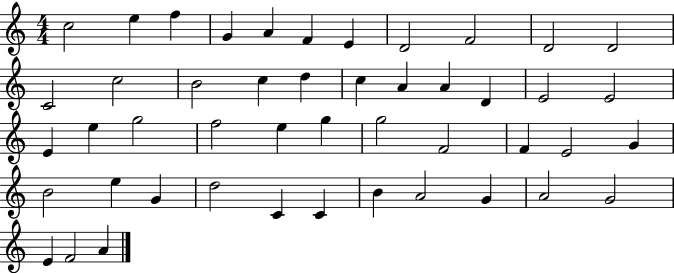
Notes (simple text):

C5/h E5/q F5/q G4/q A4/q F4/q E4/q D4/h F4/h D4/h D4/h C4/h C5/h B4/h C5/q D5/q C5/q A4/q A4/q D4/q E4/h E4/h E4/q E5/q G5/h F5/h E5/q G5/q G5/h F4/h F4/q E4/h G4/q B4/h E5/q G4/q D5/h C4/q C4/q B4/q A4/h G4/q A4/h G4/h E4/q F4/h A4/q